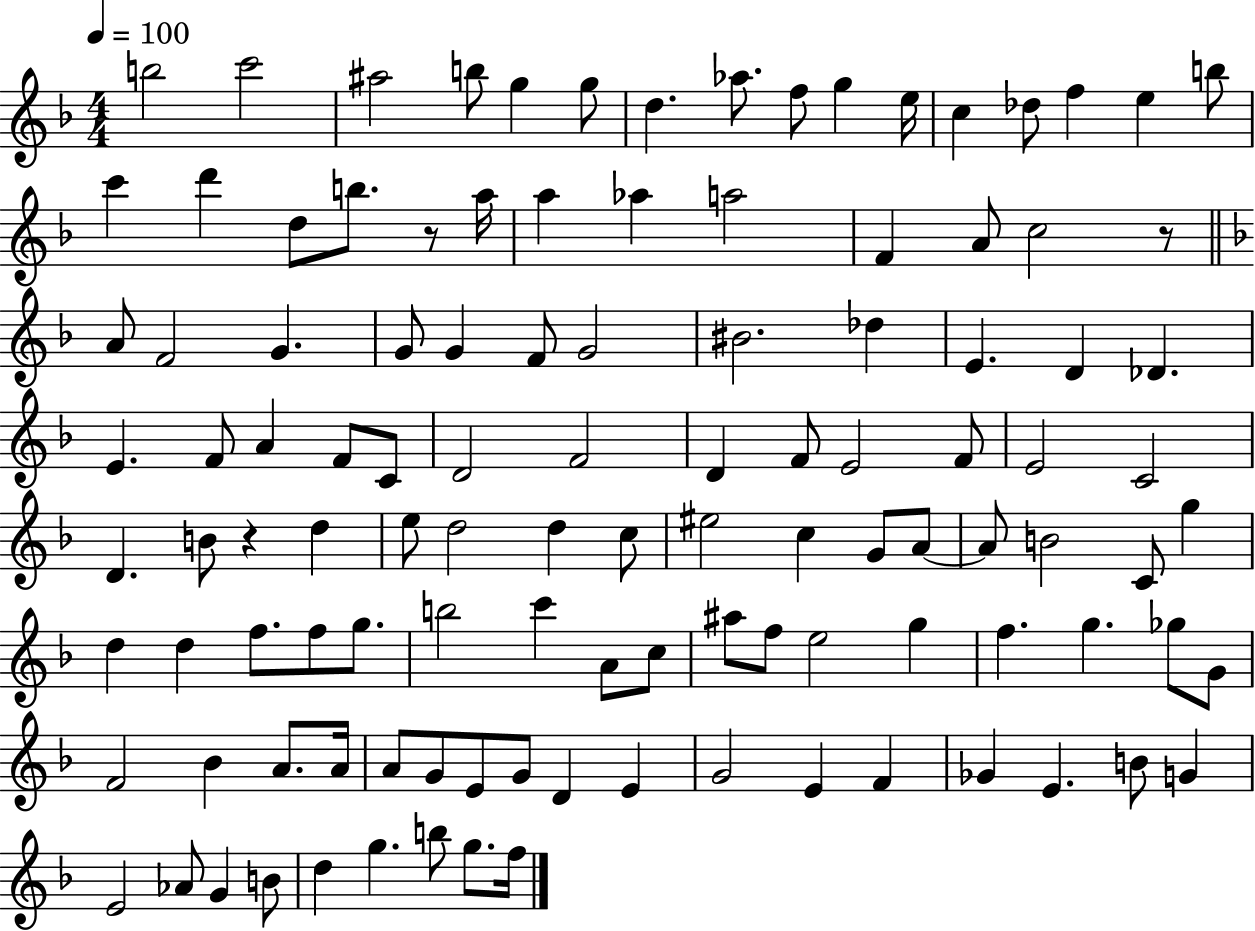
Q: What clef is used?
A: treble